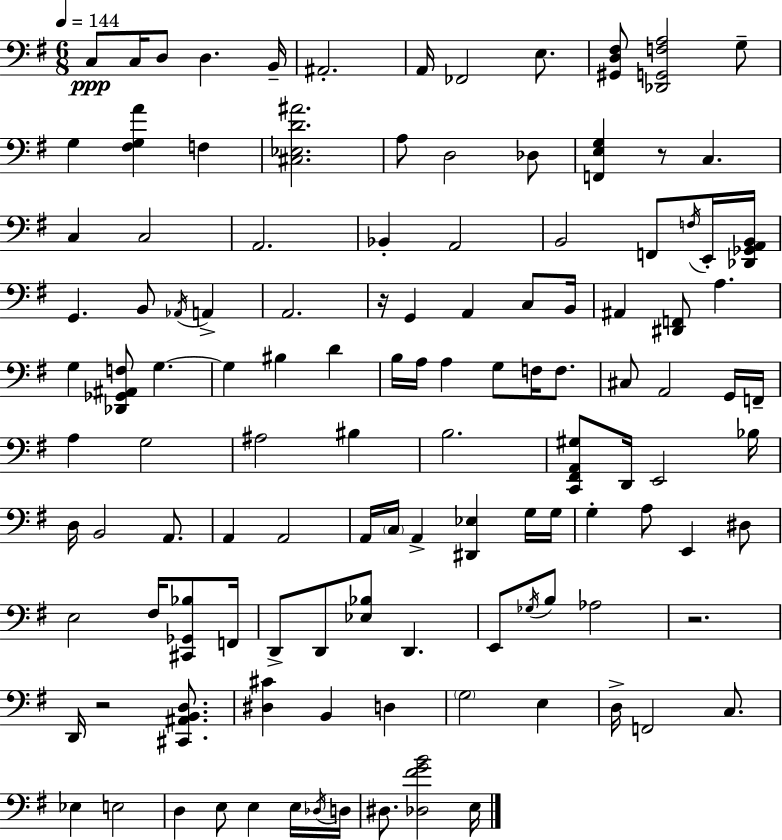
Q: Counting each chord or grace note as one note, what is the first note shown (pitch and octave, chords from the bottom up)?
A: C3